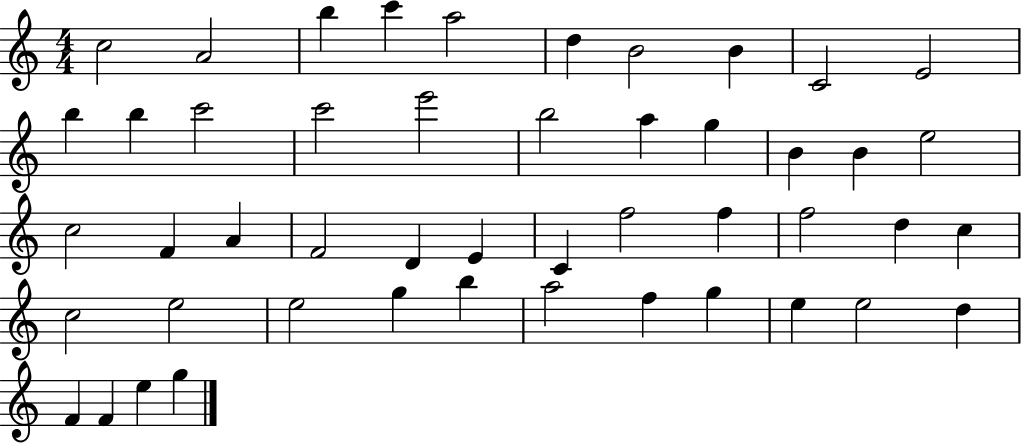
{
  \clef treble
  \numericTimeSignature
  \time 4/4
  \key c \major
  c''2 a'2 | b''4 c'''4 a''2 | d''4 b'2 b'4 | c'2 e'2 | \break b''4 b''4 c'''2 | c'''2 e'''2 | b''2 a''4 g''4 | b'4 b'4 e''2 | \break c''2 f'4 a'4 | f'2 d'4 e'4 | c'4 f''2 f''4 | f''2 d''4 c''4 | \break c''2 e''2 | e''2 g''4 b''4 | a''2 f''4 g''4 | e''4 e''2 d''4 | \break f'4 f'4 e''4 g''4 | \bar "|."
}